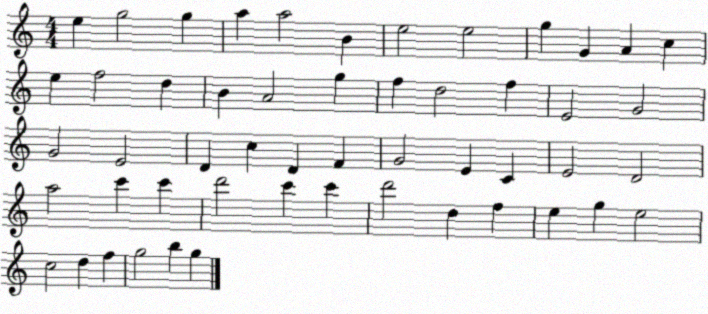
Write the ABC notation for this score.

X:1
T:
M:4/4
L:1/8
K:C
e2 g4 g2 | a2 a4 B2 | e4 e4 | g2 G2 A2 c2 |
e2 f4 d2 | B2 A4 g2 | f2 d4 f2 | E4 G4 |
G4 E4 | D2 c2 D2 F2 | G4 E2 C2 | E4 D4 |
a4 c'2 c'2 | d'4 c'2 c'2 | d'4 d2 f2 | e2 g2 e4 |
c4 d2 f2 | g4 b2 g2 |]